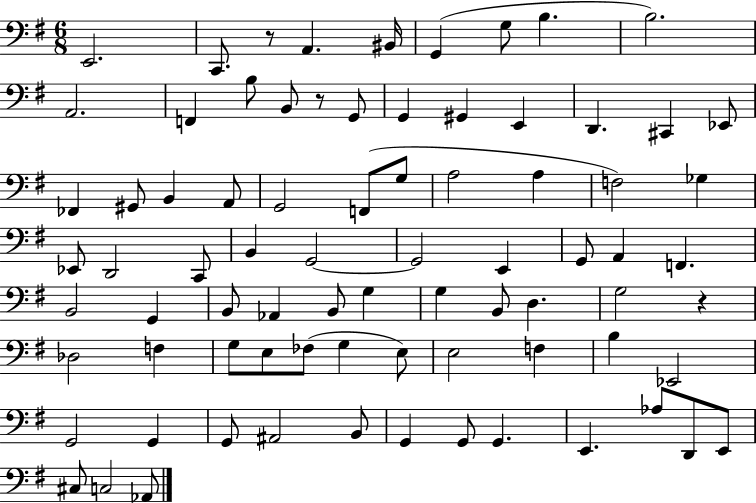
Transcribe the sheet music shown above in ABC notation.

X:1
T:
M:6/8
L:1/8
K:G clef=bass
E,,6 | C,,3/2 z A,,3 ^B,,/2 | (G,,2 G, B,3 | B,6) |
A,,6 | =F,,2 B, B,, z G,, | G,,2 ^G,,2 E,,2 | D,,3 ^C,,2 _E,, |
_F,,2 ^G,, B,,2 A,, | G,,4 (=F,, G, | A,4 A,2 | =F,4) _G,2 |
_E,, D,,4 C,, | B,,2 G,,4- | G,,4 E,,2 | G,, A,,2 =F,,3 |
B,,4 G,,2 | B,, _A,,2 B,, G,2 | G,2 B,, D,3 | G,4 z2 |
_D,4 =F,2 | G, E, (_F, G,2 E,) | E,4 =F,2 | B,2 _E,,4 |
G,,4 G,,2 | G,, ^A,,4 B,, | G,,2 G,, G,,3 | E,,3 _A, D,, E,, |
^C, =C,4 _A,, |]